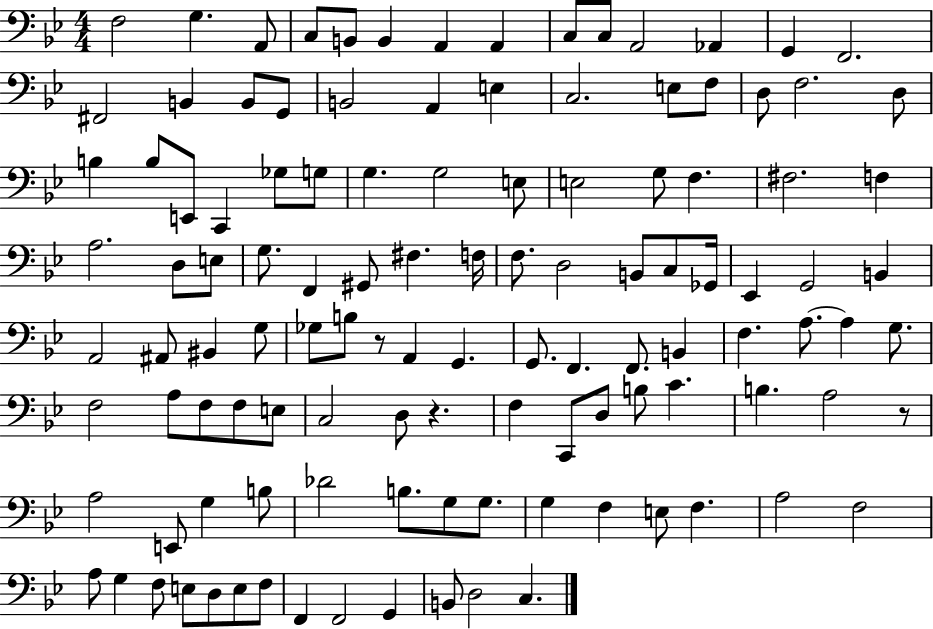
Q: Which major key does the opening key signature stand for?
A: Bb major